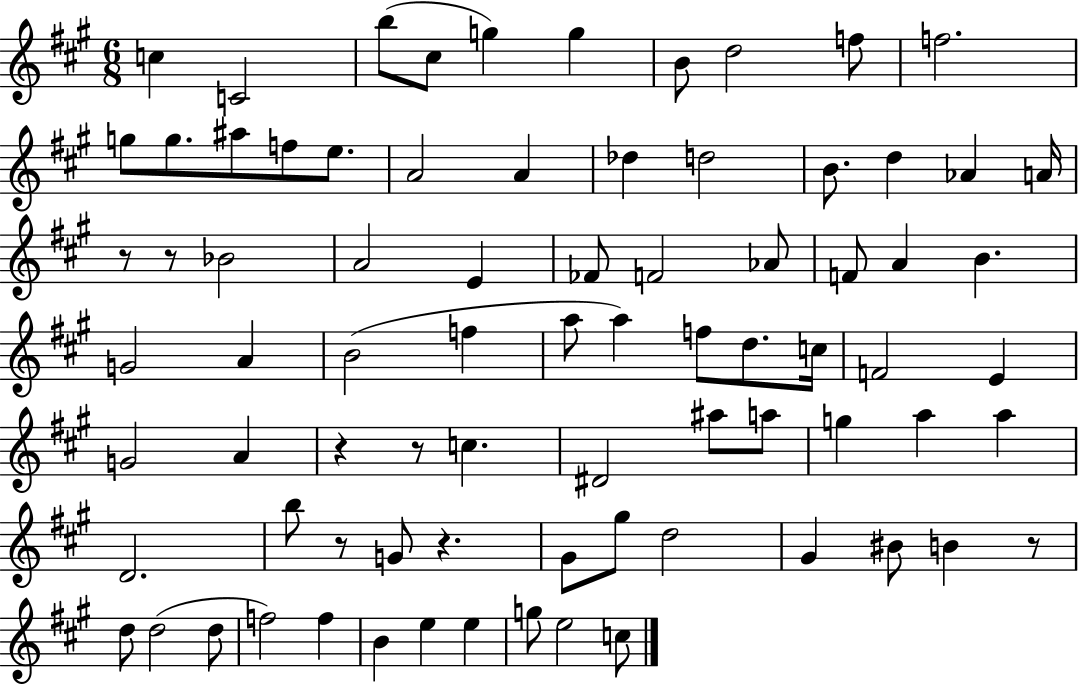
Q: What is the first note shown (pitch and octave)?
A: C5